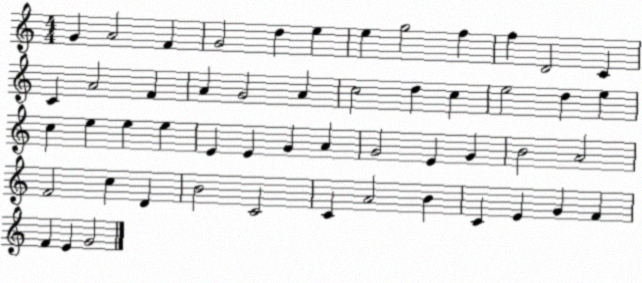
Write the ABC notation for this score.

X:1
T:
M:4/4
L:1/8
K:C
G2 A4 F2 | G4 d2 e2 | e2 g4 f2 | f2 D4 C2 |
C2 A4 F2 | A2 G4 A2 | c4 d2 c2 | e4 d2 e2 |
c2 e2 e2 e2 | E2 E2 G2 A2 | G4 E2 G2 | B4 A4 |
F4 c2 D2 | B4 C4 | C2 A4 B2 | C2 E2 G2 F2 |
F2 E2 G4 |]